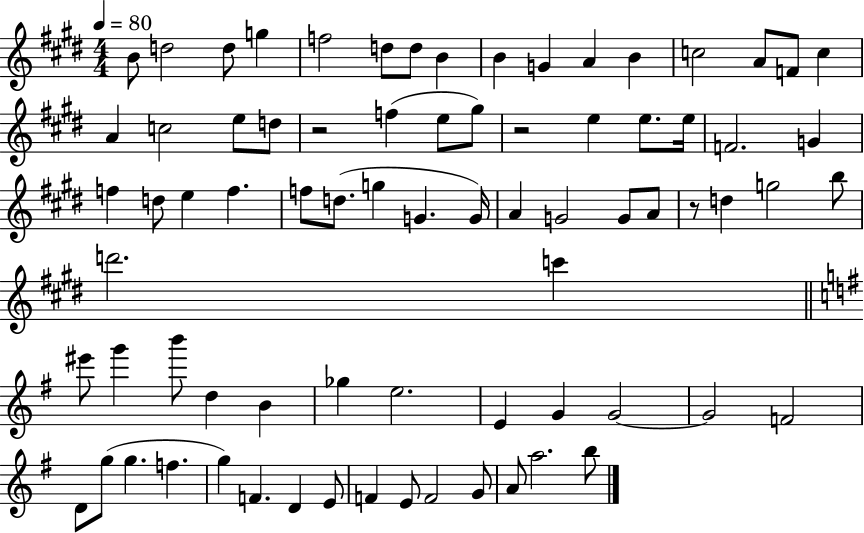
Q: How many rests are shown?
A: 3